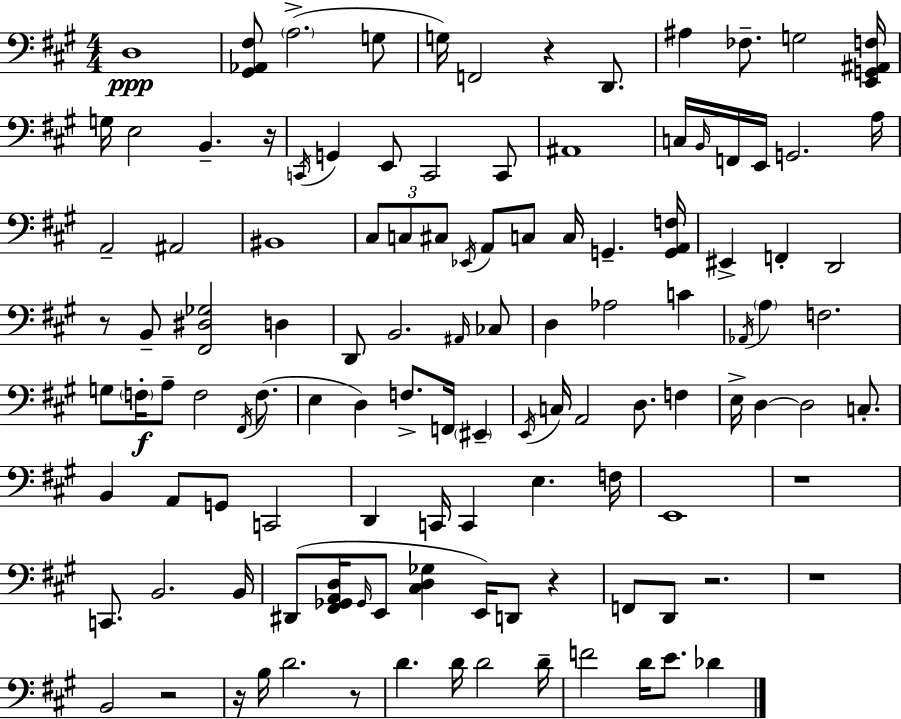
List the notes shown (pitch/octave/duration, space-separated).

D3/w [G#2,Ab2,F#3]/e A3/h. G3/e G3/s F2/h R/q D2/e. A#3/q Fb3/e. G3/h [E2,G2,A#2,F3]/s G3/s E3/h B2/q. R/s {C2/s} G2/q E2/e C2/h C2/e A#2/w C3/s {B2/s} F2/s E2/s G2/h. A3/s A2/h A#2/h B#2/w 3(C#3/e C3/e C#3/e) {Eb2/s} A2/e C3/e C3/s G2/q. [G2,A2,F3]/s E#2/q F2/q D2/h R/e B2/e [F#2,D#3,Gb3]/h D3/q D2/e B2/h. {A#2/s} Cb3/e D3/q Ab3/h C4/q {Ab2/s} A3/q F3/h. G3/e F3/s A3/e F3/h {F#2/s} F3/e. E3/q D3/q F3/e. F2/s E#2/q {E2/s} C3/s A2/h D3/e. F3/q E3/s D3/q D3/h C3/e. B2/q A2/e G2/e C2/h D2/q C2/s C2/q E3/q. F3/s E2/w R/w C2/e. B2/h. B2/s D#2/e [F#2,Gb2,A2,D3]/s {Gb2/s} E2/e [C#3,D3,Gb3]/q E2/s D2/e R/q F2/e D2/e R/h. R/w B2/h R/h R/s B3/s D4/h. R/e D4/q. D4/s D4/h D4/s F4/h D4/s E4/e. Db4/q